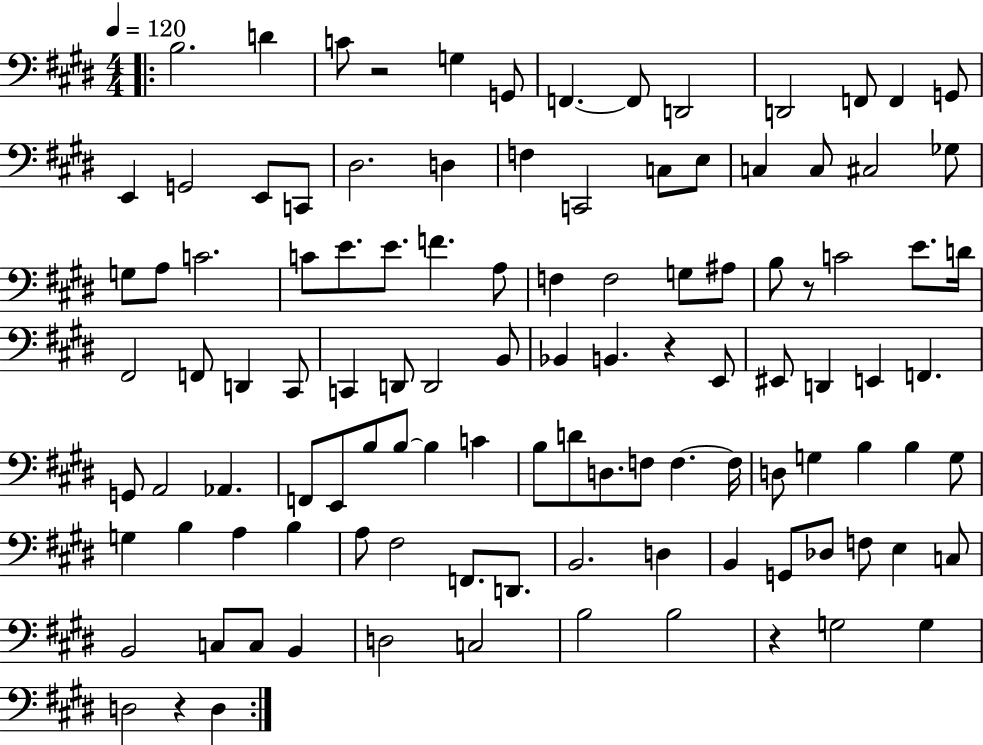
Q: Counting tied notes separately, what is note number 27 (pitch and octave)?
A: G3